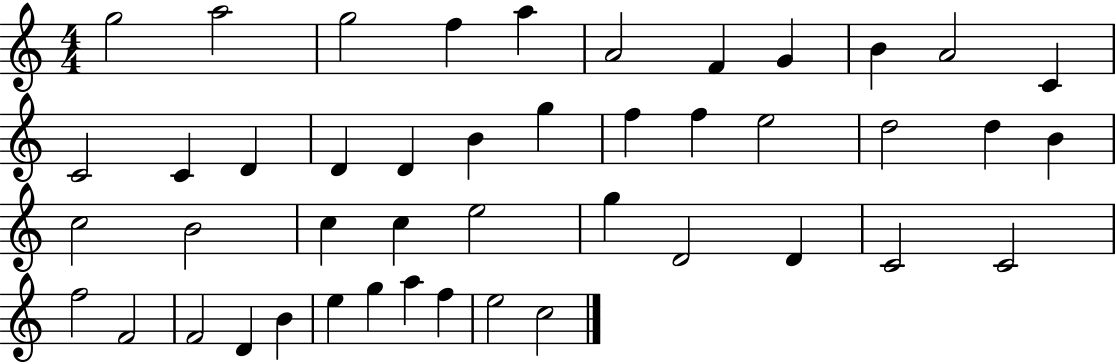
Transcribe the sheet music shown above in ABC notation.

X:1
T:
M:4/4
L:1/8
K:C
g4 a4 | g4 f2 a2 | A4 F2 G2 | B2 A4 C2 |
C4 C2 D2 | D2 D2 B2 g2 | f2 f2 e4 | d4 d2 B2 |
c4 B4 | c2 c2 e4 | g2 D4 D2 | C4 C4 |
f4 F4 | F4 D2 B2 | e2 g2 a2 f2 | e4 c4 |]